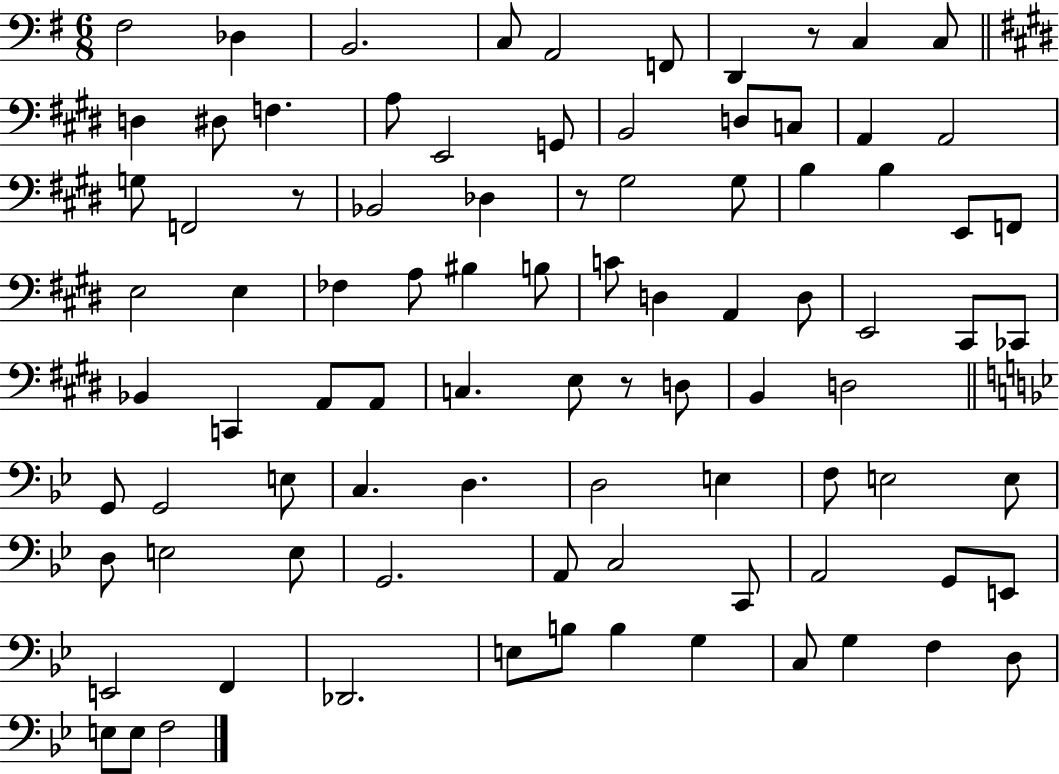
X:1
T:
M:6/8
L:1/8
K:G clef=bass
F,4 _D,2 | B,,6 | C, A,,4 =F,, | D,,2 z C,2 C, ||
K:E clef=bass
=D,2 ^D, =F,3 | A, E,,4 =G,, | B,,4 =D, =C, | A,,2 A,,4 |
=G, =F,,4 z | _B,,4 _D,2 | z G,4 G, | B,2 B,2 E,, =F,, |
E,4 E,2 | _F,2 A, ^B,2 =B, | =C =D,2 A,,2 =D, | E,,4 C,, _C,, |
_B,,2 =C,,2 A,, A,, | =C,3 E, z =D, | B,,2 =D,4 ||
K:Gm clef=bass
G,, G,,4 =E, | C,3 D,3 | D,4 =E,2 | F, =E,4 =E, |
D, =E,4 =E, | G,,6 | A,, C,4 C,, | A,,4 G,, =E,, |
=E,,4 F,,2 | _D,,6 | =E, =B, =B,2 G,2 | C, G,2 F,2 D, |
=E, =E, F,4 |]